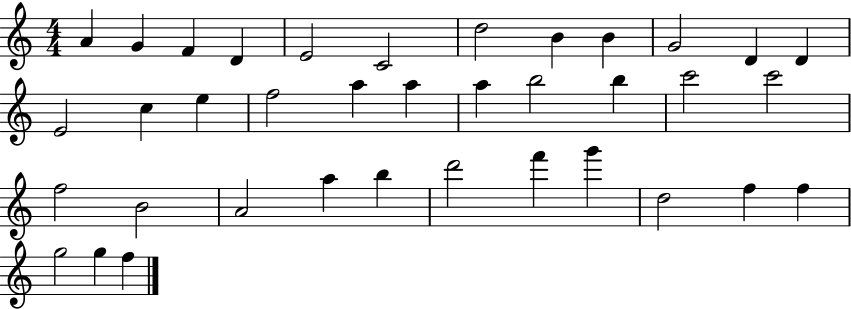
A4/q G4/q F4/q D4/q E4/h C4/h D5/h B4/q B4/q G4/h D4/q D4/q E4/h C5/q E5/q F5/h A5/q A5/q A5/q B5/h B5/q C6/h C6/h F5/h B4/h A4/h A5/q B5/q D6/h F6/q G6/q D5/h F5/q F5/q G5/h G5/q F5/q